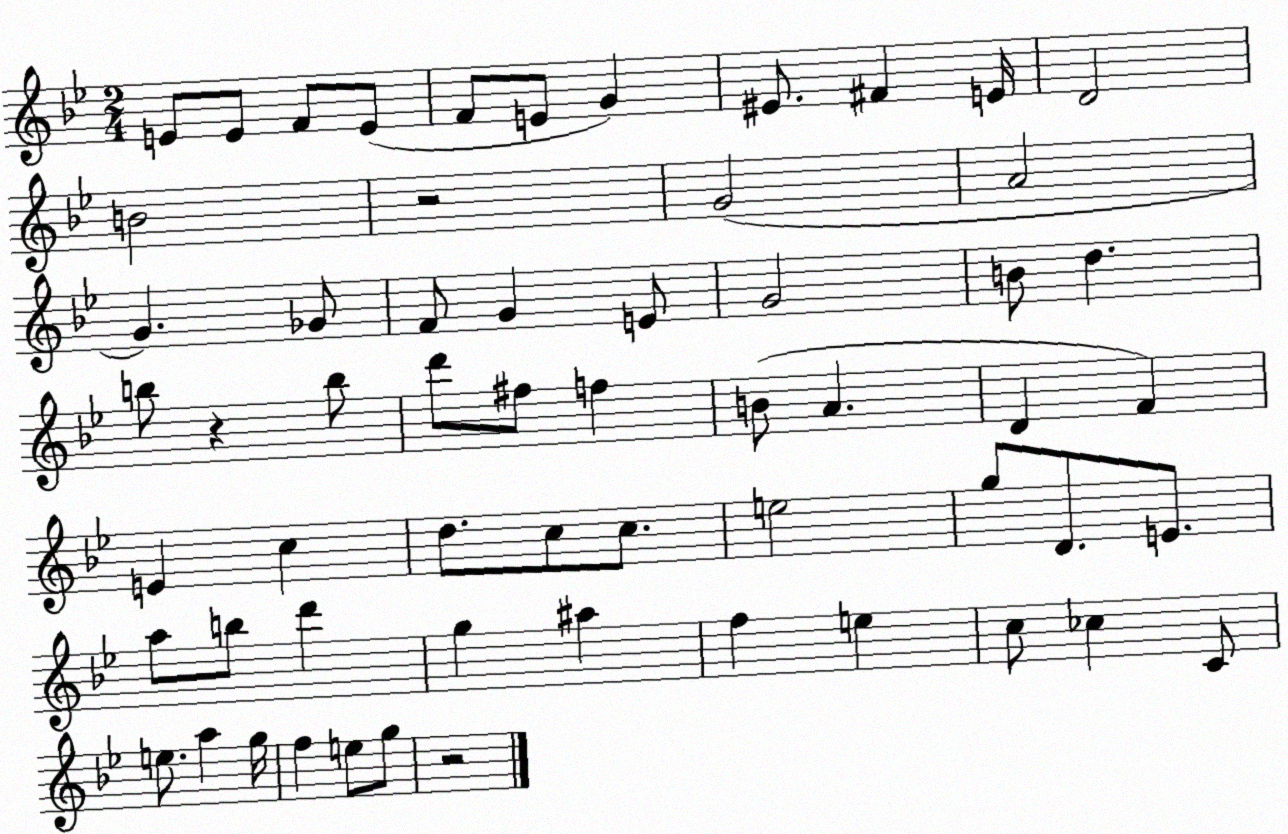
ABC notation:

X:1
T:
M:2/4
L:1/8
K:Bb
=E =E F (=E | F =E G2) | ^E3/2 ^F2 =E/2 | D4 |
=B4 | z4 | (G4 | A4 |
G3) _G | F G2 =E | G4 | =B d3 |
=b z2 =b | d' ^f =f2 | (=B A3 | D2 F2) |
=E2 c2 | d3/2 c c3/2 | =e4 | g D3/2 =E3/2 |
a =b d'2 | g2 ^a2 | f2 =e2 | c _c2 =C |
=e3/2 a2 g/2 | f2 =e g | z4 |]